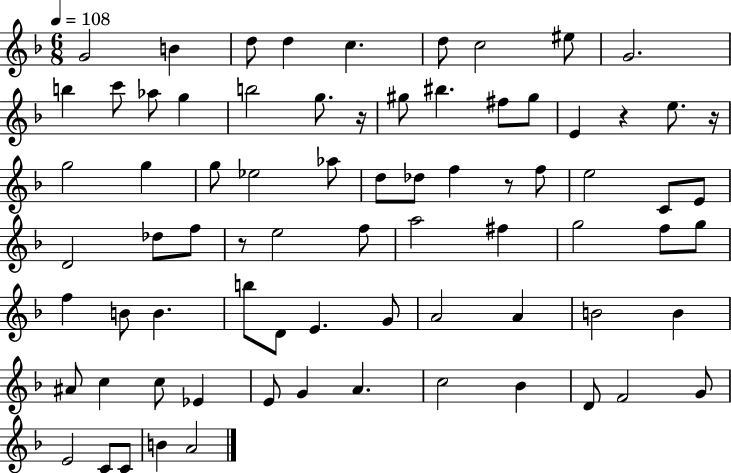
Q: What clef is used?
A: treble